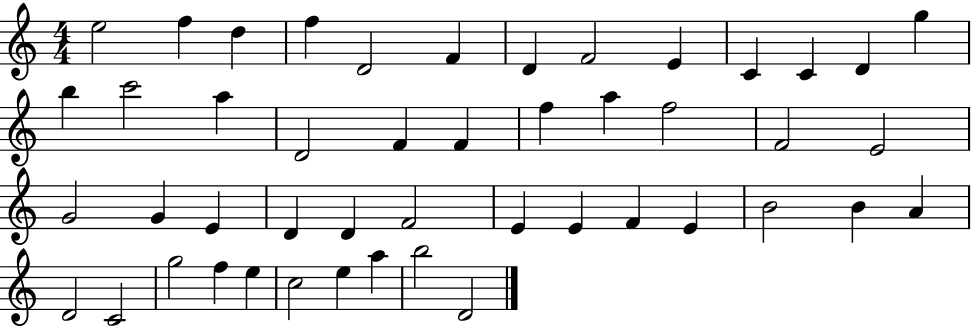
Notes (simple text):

E5/h F5/q D5/q F5/q D4/h F4/q D4/q F4/h E4/q C4/q C4/q D4/q G5/q B5/q C6/h A5/q D4/h F4/q F4/q F5/q A5/q F5/h F4/h E4/h G4/h G4/q E4/q D4/q D4/q F4/h E4/q E4/q F4/q E4/q B4/h B4/q A4/q D4/h C4/h G5/h F5/q E5/q C5/h E5/q A5/q B5/h D4/h